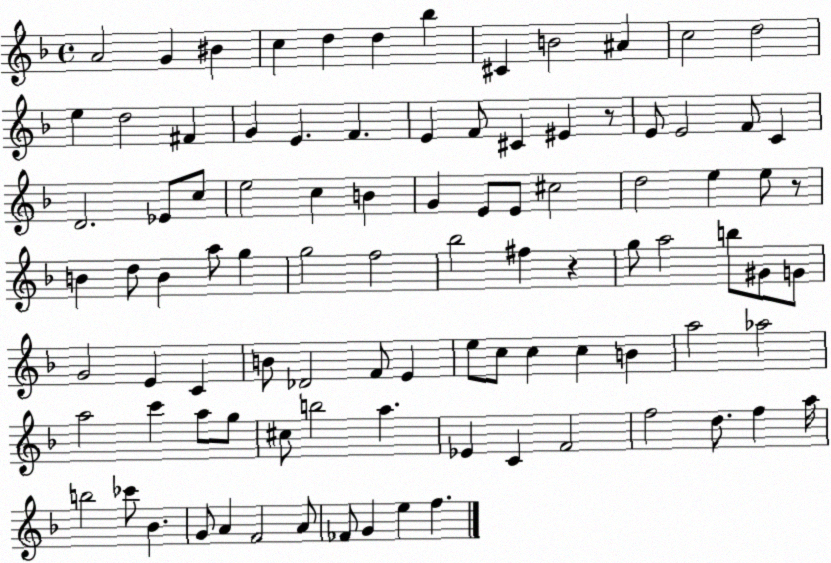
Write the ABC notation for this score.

X:1
T:
M:C
L:1/8
K:F
A4 G2 ^B2 | c2 d2 d2 b2 | ^C2 =B4 ^A2 | c4 d4 |
e2 d4 ^F2 | G2 E3 F3 | E2 F ^C2 ^E2 z | E E4 F C2 |
D6 _E c | e4 c2 =B2 | G2 E E ^c4 | d4 e2 e z |
=B2 d =B2 a g2 | g4 f4 | b4 ^f2 z2 | g a4 =b ^G =G |
G4 E2 C2 | =B _D4 F E2 | e c c2 c2 =B2 | a4 _a4 |
a4 c'2 a g | ^c =b4 a3 | _E2 C2 F4 | f4 d3/2 f2 a/2 |
=b4 _c' _B3 | G A2 F4 A | _F G2 e2 =f3 |]